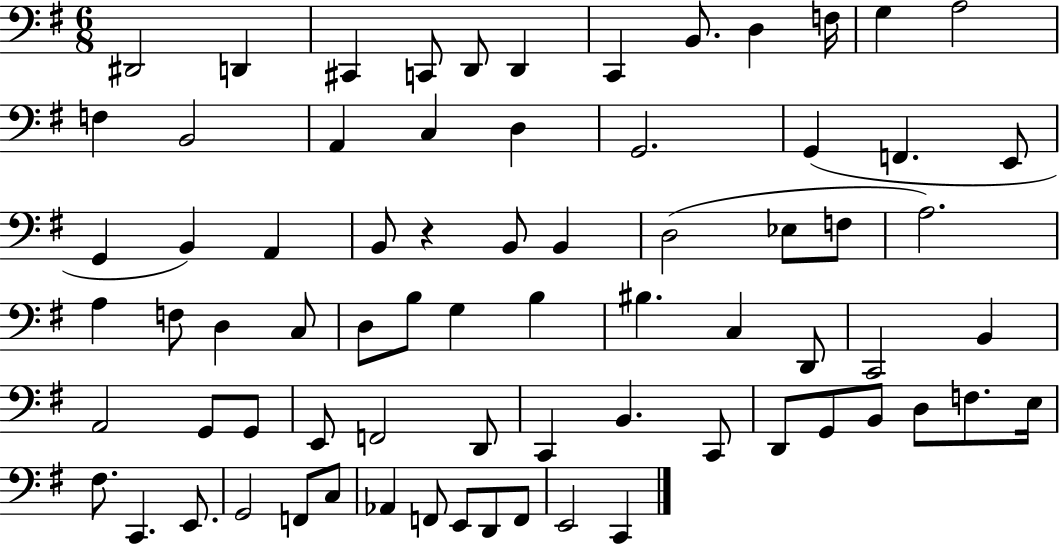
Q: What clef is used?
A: bass